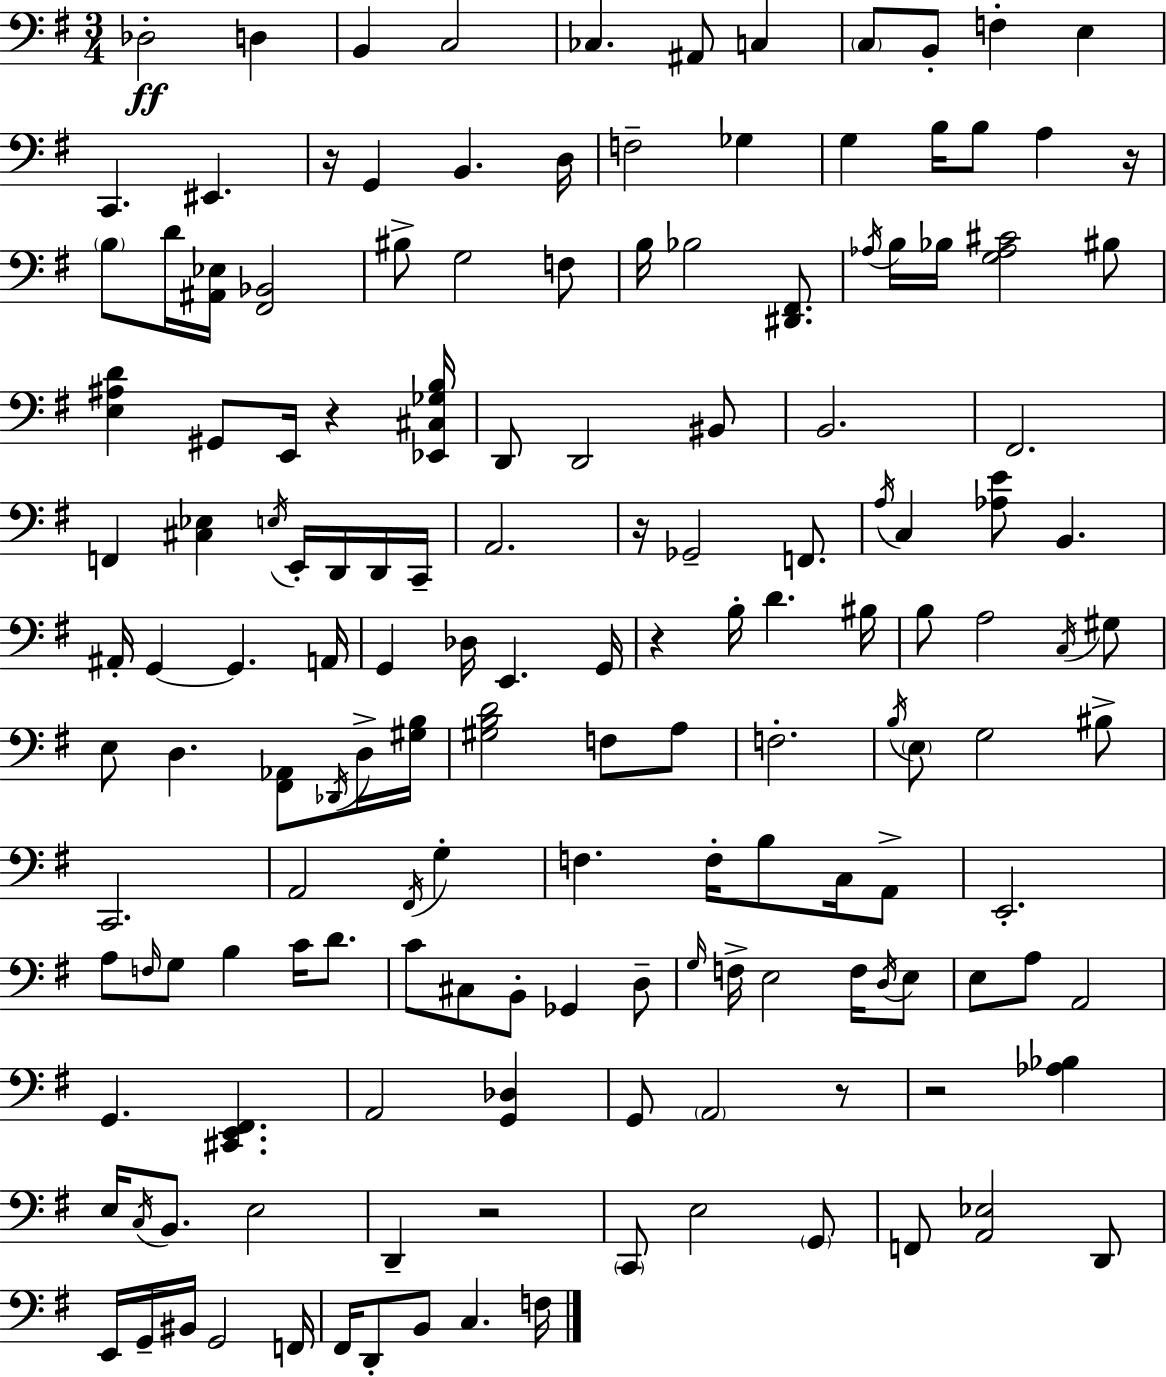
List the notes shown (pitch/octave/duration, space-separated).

Db3/h D3/q B2/q C3/h Cb3/q. A#2/e C3/q C3/e B2/e F3/q E3/q C2/q. E#2/q. R/s G2/q B2/q. D3/s F3/h Gb3/q G3/q B3/s B3/e A3/q R/s B3/e D4/s [A#2,Eb3]/s [F#2,Bb2]/h B#3/e G3/h F3/e B3/s Bb3/h [D#2,F#2]/e. {Ab3/s} B3/s Bb3/s [G3,Ab3,C#4]/h B#3/e [E3,A#3,D4]/q G#2/e E2/s R/q [Eb2,C#3,Gb3,B3]/s D2/e D2/h B#2/e B2/h. F#2/h. F2/q [C#3,Eb3]/q {E3/s} E2/s D2/s D2/s C2/s A2/h. R/s Gb2/h F2/e. {A3/s} C3/q [Ab3,E4]/e B2/q. A#2/s G2/q G2/q. A2/s G2/q Db3/s E2/q. G2/s R/q B3/s D4/q. B#3/s B3/e A3/h {C3/s} G#3/e E3/e D3/q. [F#2,Ab2]/e {Db2/s} D3/s [G#3,B3]/s [G#3,B3,D4]/h F3/e A3/e F3/h. {B3/s} E3/e G3/h B#3/e C2/h. A2/h {F#2/s} G3/q F3/q. F3/s B3/e C3/s A2/e E2/h. A3/e {F3/s} G3/e B3/q C4/s D4/e. C4/e C#3/e B2/e Gb2/q D3/e {G3/s} F3/s E3/h F3/s {D3/s} E3/e E3/e A3/e A2/h G2/q. [C#2,E2,F#2]/q. A2/h [G2,Db3]/q G2/e A2/h R/e R/h [Ab3,Bb3]/q E3/s {C3/s} B2/e. E3/h D2/q R/h C2/e E3/h G2/e F2/e [A2,Eb3]/h D2/e E2/s G2/s B#2/s G2/h F2/s F#2/s D2/e B2/e C3/q. F3/s